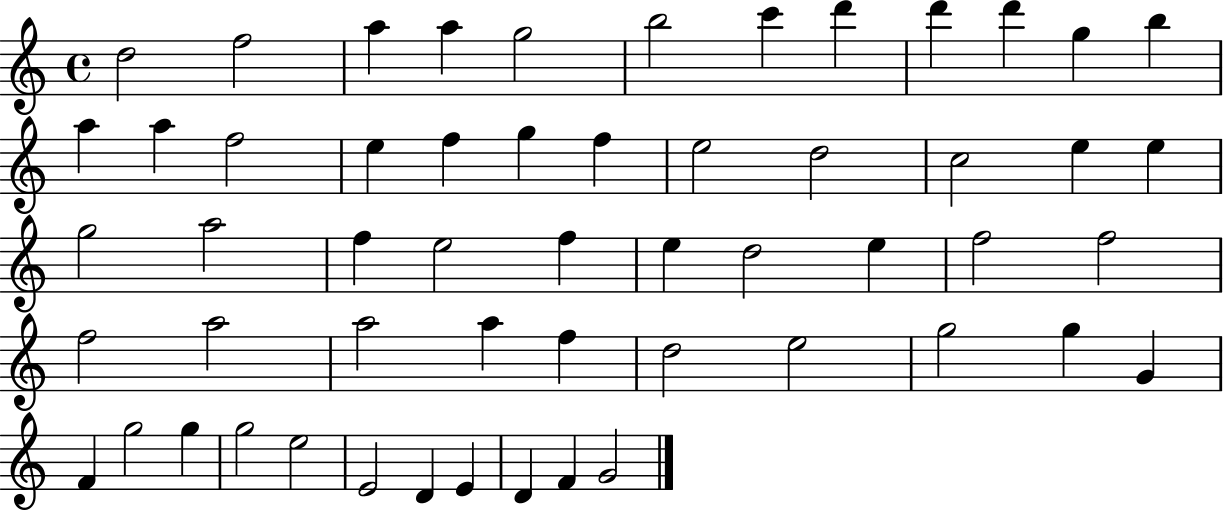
X:1
T:
M:C
L:1/8
K:C
d4 f4 | a2 a2 g4 | b4 c'2 d'2 | d'2 d'2 g2 b2 |
a2 a2 f4 | e2 f2 g2 f2 | e4 d4 | c4 e2 e2 |
g4 a4 | f2 e4 f2 | e2 d4 e2 | f4 f4 |
f4 a4 | a4 a2 f2 | d4 e4 | g4 g2 G2 |
F2 g4 g2 | g4 e4 | E4 D2 E2 | D2 F2 G4 |]